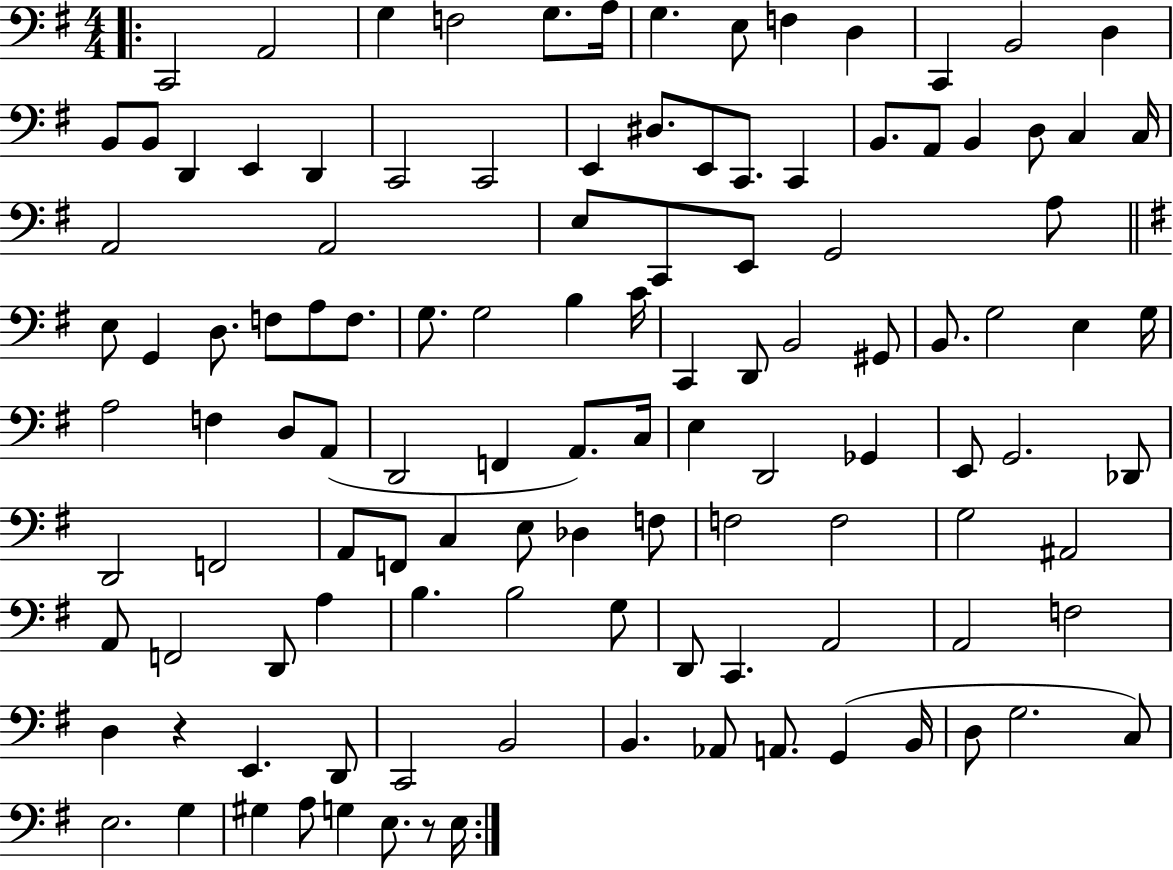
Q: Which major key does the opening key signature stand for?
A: G major